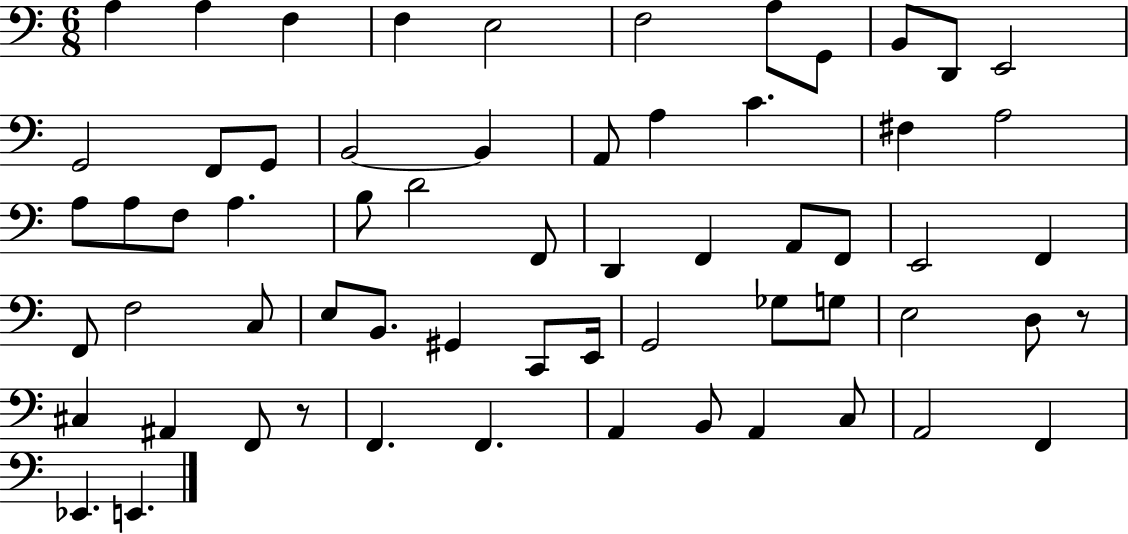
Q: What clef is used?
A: bass